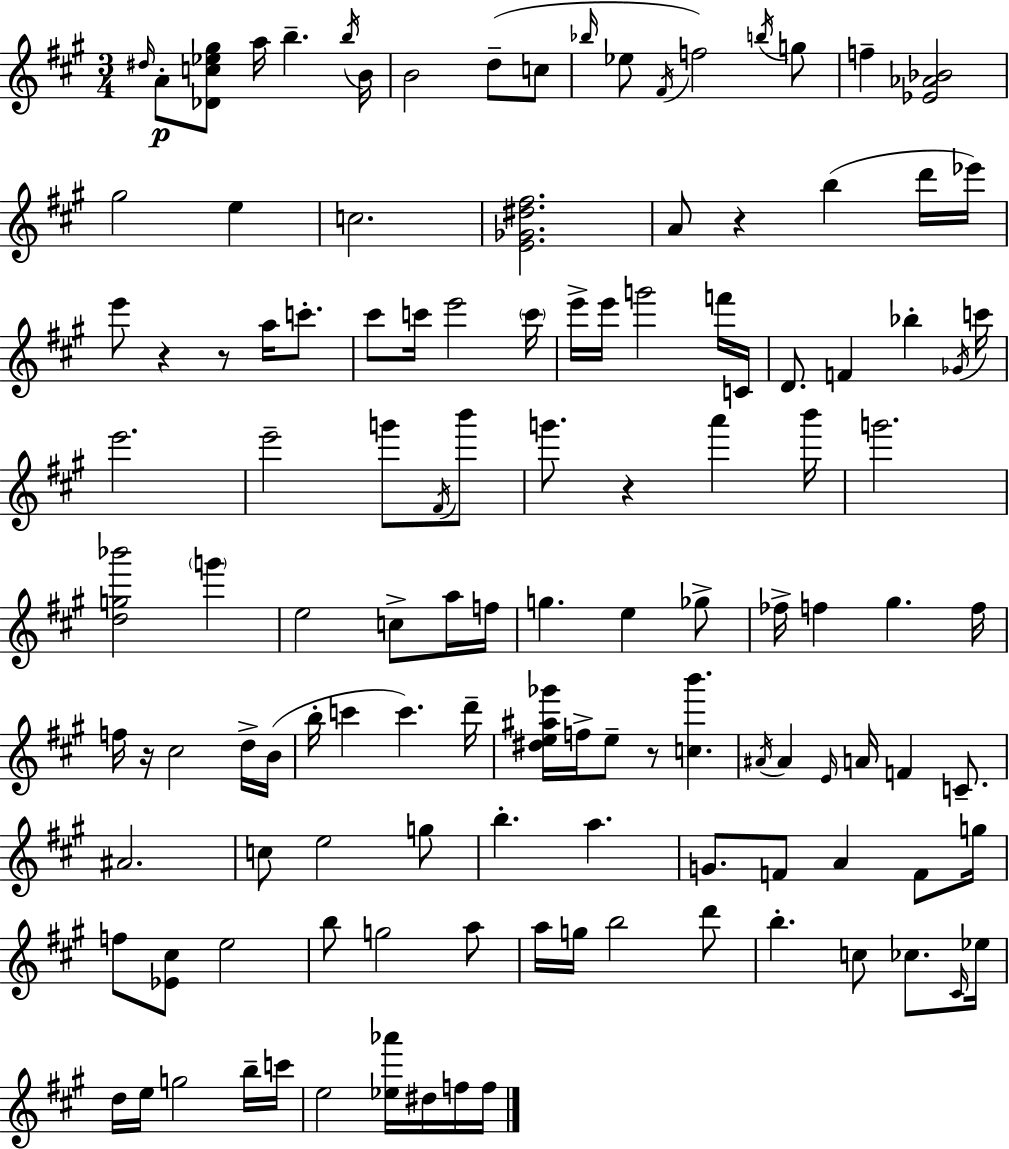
{D#5/s} A4/e [Db4,C5,Eb5,G#5]/e A5/s B5/q. {B5/s} B4/s B4/h D5/e C5/e {Bb5/s} Eb5/e {F#4/s} F5/h {B5/s} G5/e F5/q [Eb4,Ab4,Bb4]/h G#5/h E5/q C5/h. [E4,Gb4,D#5,F#5]/h. A4/e R/q B5/q D6/s Eb6/s E6/e R/q R/e A5/s C6/e. C#6/e C6/s E6/h C6/s E6/s E6/s G6/h F6/s C4/s D4/e. F4/q Bb5/q {Gb4/s} C6/s E6/h. E6/h G6/e {F#4/s} B6/e G6/e. R/q A6/q B6/s G6/h. [D5,G5,Bb6]/h G6/q E5/h C5/e A5/s F5/s G5/q. E5/q Gb5/e Fb5/s F5/q G#5/q. F5/s F5/s R/s C#5/h D5/s B4/s B5/s C6/q C6/q. D6/s [D#5,E5,A#5,Gb6]/s F5/s E5/e R/e [C5,B6]/q. {A#4/s} A#4/q {E4/s} A4/s F4/q C4/e. A#4/h. C5/e E5/h G5/e B5/q. A5/q. G4/e. F4/e A4/q F4/e G5/s F5/e [Eb4,C#5]/e E5/h B5/e G5/h A5/e A5/s G5/s B5/h D6/e B5/q. C5/e Cb5/e. {C#4/s} Eb5/s D5/s E5/s G5/h B5/s C6/s E5/h [Eb5,Ab6]/s D#5/s F5/s F5/s